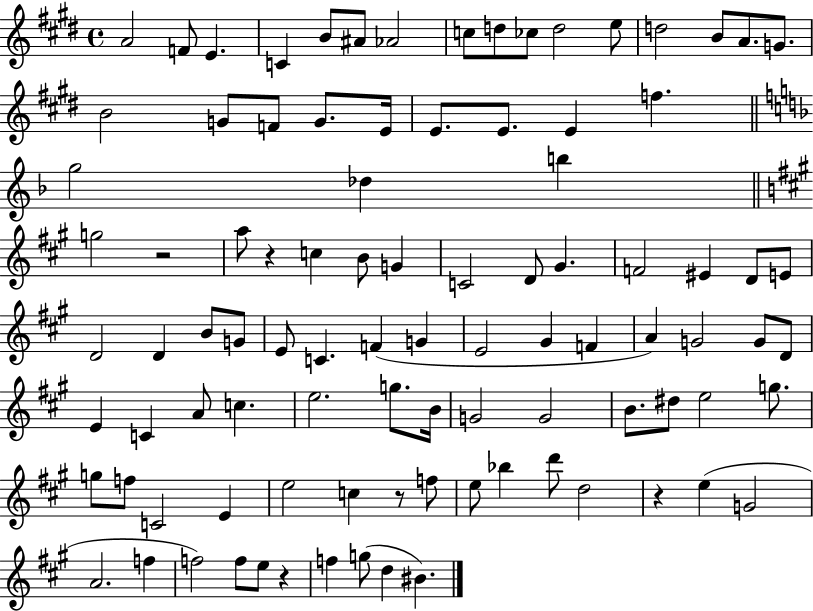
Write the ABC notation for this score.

X:1
T:
M:C
L:1/8
K:E
A4 =F E3 | =C2 B ^A _A4 | =c =d _c =d4 e | =d4 B A3/2 =G3/2 |
B4 =G =F =G3/2 E/2 | E3/2 E3/2 E2 =f3 ||
K:Dm
g4 _d2 =b2 ||
K:A
=g4 z4 | a z2 =c2 B =G2 | =C4 D G3 | =F4 ^E2 D =E |
D4 D2 B =G | E =C3 (=F2 =G2 | E4 G2 =F2 | A2) =G4 =G D |
E2 =C2 A =c3 | e6 =g3/2 B/2 | =G4 =G4 | B3/2 ^d e4 =g3/2 |
=g =f =C4 E2 | e4 =c2 z =f | e _b2 d' d4 | z2 (e2 =G4 |
A6 =f2 | =f4) =f e z2 | =f2 (=g d2 ^B3) |]